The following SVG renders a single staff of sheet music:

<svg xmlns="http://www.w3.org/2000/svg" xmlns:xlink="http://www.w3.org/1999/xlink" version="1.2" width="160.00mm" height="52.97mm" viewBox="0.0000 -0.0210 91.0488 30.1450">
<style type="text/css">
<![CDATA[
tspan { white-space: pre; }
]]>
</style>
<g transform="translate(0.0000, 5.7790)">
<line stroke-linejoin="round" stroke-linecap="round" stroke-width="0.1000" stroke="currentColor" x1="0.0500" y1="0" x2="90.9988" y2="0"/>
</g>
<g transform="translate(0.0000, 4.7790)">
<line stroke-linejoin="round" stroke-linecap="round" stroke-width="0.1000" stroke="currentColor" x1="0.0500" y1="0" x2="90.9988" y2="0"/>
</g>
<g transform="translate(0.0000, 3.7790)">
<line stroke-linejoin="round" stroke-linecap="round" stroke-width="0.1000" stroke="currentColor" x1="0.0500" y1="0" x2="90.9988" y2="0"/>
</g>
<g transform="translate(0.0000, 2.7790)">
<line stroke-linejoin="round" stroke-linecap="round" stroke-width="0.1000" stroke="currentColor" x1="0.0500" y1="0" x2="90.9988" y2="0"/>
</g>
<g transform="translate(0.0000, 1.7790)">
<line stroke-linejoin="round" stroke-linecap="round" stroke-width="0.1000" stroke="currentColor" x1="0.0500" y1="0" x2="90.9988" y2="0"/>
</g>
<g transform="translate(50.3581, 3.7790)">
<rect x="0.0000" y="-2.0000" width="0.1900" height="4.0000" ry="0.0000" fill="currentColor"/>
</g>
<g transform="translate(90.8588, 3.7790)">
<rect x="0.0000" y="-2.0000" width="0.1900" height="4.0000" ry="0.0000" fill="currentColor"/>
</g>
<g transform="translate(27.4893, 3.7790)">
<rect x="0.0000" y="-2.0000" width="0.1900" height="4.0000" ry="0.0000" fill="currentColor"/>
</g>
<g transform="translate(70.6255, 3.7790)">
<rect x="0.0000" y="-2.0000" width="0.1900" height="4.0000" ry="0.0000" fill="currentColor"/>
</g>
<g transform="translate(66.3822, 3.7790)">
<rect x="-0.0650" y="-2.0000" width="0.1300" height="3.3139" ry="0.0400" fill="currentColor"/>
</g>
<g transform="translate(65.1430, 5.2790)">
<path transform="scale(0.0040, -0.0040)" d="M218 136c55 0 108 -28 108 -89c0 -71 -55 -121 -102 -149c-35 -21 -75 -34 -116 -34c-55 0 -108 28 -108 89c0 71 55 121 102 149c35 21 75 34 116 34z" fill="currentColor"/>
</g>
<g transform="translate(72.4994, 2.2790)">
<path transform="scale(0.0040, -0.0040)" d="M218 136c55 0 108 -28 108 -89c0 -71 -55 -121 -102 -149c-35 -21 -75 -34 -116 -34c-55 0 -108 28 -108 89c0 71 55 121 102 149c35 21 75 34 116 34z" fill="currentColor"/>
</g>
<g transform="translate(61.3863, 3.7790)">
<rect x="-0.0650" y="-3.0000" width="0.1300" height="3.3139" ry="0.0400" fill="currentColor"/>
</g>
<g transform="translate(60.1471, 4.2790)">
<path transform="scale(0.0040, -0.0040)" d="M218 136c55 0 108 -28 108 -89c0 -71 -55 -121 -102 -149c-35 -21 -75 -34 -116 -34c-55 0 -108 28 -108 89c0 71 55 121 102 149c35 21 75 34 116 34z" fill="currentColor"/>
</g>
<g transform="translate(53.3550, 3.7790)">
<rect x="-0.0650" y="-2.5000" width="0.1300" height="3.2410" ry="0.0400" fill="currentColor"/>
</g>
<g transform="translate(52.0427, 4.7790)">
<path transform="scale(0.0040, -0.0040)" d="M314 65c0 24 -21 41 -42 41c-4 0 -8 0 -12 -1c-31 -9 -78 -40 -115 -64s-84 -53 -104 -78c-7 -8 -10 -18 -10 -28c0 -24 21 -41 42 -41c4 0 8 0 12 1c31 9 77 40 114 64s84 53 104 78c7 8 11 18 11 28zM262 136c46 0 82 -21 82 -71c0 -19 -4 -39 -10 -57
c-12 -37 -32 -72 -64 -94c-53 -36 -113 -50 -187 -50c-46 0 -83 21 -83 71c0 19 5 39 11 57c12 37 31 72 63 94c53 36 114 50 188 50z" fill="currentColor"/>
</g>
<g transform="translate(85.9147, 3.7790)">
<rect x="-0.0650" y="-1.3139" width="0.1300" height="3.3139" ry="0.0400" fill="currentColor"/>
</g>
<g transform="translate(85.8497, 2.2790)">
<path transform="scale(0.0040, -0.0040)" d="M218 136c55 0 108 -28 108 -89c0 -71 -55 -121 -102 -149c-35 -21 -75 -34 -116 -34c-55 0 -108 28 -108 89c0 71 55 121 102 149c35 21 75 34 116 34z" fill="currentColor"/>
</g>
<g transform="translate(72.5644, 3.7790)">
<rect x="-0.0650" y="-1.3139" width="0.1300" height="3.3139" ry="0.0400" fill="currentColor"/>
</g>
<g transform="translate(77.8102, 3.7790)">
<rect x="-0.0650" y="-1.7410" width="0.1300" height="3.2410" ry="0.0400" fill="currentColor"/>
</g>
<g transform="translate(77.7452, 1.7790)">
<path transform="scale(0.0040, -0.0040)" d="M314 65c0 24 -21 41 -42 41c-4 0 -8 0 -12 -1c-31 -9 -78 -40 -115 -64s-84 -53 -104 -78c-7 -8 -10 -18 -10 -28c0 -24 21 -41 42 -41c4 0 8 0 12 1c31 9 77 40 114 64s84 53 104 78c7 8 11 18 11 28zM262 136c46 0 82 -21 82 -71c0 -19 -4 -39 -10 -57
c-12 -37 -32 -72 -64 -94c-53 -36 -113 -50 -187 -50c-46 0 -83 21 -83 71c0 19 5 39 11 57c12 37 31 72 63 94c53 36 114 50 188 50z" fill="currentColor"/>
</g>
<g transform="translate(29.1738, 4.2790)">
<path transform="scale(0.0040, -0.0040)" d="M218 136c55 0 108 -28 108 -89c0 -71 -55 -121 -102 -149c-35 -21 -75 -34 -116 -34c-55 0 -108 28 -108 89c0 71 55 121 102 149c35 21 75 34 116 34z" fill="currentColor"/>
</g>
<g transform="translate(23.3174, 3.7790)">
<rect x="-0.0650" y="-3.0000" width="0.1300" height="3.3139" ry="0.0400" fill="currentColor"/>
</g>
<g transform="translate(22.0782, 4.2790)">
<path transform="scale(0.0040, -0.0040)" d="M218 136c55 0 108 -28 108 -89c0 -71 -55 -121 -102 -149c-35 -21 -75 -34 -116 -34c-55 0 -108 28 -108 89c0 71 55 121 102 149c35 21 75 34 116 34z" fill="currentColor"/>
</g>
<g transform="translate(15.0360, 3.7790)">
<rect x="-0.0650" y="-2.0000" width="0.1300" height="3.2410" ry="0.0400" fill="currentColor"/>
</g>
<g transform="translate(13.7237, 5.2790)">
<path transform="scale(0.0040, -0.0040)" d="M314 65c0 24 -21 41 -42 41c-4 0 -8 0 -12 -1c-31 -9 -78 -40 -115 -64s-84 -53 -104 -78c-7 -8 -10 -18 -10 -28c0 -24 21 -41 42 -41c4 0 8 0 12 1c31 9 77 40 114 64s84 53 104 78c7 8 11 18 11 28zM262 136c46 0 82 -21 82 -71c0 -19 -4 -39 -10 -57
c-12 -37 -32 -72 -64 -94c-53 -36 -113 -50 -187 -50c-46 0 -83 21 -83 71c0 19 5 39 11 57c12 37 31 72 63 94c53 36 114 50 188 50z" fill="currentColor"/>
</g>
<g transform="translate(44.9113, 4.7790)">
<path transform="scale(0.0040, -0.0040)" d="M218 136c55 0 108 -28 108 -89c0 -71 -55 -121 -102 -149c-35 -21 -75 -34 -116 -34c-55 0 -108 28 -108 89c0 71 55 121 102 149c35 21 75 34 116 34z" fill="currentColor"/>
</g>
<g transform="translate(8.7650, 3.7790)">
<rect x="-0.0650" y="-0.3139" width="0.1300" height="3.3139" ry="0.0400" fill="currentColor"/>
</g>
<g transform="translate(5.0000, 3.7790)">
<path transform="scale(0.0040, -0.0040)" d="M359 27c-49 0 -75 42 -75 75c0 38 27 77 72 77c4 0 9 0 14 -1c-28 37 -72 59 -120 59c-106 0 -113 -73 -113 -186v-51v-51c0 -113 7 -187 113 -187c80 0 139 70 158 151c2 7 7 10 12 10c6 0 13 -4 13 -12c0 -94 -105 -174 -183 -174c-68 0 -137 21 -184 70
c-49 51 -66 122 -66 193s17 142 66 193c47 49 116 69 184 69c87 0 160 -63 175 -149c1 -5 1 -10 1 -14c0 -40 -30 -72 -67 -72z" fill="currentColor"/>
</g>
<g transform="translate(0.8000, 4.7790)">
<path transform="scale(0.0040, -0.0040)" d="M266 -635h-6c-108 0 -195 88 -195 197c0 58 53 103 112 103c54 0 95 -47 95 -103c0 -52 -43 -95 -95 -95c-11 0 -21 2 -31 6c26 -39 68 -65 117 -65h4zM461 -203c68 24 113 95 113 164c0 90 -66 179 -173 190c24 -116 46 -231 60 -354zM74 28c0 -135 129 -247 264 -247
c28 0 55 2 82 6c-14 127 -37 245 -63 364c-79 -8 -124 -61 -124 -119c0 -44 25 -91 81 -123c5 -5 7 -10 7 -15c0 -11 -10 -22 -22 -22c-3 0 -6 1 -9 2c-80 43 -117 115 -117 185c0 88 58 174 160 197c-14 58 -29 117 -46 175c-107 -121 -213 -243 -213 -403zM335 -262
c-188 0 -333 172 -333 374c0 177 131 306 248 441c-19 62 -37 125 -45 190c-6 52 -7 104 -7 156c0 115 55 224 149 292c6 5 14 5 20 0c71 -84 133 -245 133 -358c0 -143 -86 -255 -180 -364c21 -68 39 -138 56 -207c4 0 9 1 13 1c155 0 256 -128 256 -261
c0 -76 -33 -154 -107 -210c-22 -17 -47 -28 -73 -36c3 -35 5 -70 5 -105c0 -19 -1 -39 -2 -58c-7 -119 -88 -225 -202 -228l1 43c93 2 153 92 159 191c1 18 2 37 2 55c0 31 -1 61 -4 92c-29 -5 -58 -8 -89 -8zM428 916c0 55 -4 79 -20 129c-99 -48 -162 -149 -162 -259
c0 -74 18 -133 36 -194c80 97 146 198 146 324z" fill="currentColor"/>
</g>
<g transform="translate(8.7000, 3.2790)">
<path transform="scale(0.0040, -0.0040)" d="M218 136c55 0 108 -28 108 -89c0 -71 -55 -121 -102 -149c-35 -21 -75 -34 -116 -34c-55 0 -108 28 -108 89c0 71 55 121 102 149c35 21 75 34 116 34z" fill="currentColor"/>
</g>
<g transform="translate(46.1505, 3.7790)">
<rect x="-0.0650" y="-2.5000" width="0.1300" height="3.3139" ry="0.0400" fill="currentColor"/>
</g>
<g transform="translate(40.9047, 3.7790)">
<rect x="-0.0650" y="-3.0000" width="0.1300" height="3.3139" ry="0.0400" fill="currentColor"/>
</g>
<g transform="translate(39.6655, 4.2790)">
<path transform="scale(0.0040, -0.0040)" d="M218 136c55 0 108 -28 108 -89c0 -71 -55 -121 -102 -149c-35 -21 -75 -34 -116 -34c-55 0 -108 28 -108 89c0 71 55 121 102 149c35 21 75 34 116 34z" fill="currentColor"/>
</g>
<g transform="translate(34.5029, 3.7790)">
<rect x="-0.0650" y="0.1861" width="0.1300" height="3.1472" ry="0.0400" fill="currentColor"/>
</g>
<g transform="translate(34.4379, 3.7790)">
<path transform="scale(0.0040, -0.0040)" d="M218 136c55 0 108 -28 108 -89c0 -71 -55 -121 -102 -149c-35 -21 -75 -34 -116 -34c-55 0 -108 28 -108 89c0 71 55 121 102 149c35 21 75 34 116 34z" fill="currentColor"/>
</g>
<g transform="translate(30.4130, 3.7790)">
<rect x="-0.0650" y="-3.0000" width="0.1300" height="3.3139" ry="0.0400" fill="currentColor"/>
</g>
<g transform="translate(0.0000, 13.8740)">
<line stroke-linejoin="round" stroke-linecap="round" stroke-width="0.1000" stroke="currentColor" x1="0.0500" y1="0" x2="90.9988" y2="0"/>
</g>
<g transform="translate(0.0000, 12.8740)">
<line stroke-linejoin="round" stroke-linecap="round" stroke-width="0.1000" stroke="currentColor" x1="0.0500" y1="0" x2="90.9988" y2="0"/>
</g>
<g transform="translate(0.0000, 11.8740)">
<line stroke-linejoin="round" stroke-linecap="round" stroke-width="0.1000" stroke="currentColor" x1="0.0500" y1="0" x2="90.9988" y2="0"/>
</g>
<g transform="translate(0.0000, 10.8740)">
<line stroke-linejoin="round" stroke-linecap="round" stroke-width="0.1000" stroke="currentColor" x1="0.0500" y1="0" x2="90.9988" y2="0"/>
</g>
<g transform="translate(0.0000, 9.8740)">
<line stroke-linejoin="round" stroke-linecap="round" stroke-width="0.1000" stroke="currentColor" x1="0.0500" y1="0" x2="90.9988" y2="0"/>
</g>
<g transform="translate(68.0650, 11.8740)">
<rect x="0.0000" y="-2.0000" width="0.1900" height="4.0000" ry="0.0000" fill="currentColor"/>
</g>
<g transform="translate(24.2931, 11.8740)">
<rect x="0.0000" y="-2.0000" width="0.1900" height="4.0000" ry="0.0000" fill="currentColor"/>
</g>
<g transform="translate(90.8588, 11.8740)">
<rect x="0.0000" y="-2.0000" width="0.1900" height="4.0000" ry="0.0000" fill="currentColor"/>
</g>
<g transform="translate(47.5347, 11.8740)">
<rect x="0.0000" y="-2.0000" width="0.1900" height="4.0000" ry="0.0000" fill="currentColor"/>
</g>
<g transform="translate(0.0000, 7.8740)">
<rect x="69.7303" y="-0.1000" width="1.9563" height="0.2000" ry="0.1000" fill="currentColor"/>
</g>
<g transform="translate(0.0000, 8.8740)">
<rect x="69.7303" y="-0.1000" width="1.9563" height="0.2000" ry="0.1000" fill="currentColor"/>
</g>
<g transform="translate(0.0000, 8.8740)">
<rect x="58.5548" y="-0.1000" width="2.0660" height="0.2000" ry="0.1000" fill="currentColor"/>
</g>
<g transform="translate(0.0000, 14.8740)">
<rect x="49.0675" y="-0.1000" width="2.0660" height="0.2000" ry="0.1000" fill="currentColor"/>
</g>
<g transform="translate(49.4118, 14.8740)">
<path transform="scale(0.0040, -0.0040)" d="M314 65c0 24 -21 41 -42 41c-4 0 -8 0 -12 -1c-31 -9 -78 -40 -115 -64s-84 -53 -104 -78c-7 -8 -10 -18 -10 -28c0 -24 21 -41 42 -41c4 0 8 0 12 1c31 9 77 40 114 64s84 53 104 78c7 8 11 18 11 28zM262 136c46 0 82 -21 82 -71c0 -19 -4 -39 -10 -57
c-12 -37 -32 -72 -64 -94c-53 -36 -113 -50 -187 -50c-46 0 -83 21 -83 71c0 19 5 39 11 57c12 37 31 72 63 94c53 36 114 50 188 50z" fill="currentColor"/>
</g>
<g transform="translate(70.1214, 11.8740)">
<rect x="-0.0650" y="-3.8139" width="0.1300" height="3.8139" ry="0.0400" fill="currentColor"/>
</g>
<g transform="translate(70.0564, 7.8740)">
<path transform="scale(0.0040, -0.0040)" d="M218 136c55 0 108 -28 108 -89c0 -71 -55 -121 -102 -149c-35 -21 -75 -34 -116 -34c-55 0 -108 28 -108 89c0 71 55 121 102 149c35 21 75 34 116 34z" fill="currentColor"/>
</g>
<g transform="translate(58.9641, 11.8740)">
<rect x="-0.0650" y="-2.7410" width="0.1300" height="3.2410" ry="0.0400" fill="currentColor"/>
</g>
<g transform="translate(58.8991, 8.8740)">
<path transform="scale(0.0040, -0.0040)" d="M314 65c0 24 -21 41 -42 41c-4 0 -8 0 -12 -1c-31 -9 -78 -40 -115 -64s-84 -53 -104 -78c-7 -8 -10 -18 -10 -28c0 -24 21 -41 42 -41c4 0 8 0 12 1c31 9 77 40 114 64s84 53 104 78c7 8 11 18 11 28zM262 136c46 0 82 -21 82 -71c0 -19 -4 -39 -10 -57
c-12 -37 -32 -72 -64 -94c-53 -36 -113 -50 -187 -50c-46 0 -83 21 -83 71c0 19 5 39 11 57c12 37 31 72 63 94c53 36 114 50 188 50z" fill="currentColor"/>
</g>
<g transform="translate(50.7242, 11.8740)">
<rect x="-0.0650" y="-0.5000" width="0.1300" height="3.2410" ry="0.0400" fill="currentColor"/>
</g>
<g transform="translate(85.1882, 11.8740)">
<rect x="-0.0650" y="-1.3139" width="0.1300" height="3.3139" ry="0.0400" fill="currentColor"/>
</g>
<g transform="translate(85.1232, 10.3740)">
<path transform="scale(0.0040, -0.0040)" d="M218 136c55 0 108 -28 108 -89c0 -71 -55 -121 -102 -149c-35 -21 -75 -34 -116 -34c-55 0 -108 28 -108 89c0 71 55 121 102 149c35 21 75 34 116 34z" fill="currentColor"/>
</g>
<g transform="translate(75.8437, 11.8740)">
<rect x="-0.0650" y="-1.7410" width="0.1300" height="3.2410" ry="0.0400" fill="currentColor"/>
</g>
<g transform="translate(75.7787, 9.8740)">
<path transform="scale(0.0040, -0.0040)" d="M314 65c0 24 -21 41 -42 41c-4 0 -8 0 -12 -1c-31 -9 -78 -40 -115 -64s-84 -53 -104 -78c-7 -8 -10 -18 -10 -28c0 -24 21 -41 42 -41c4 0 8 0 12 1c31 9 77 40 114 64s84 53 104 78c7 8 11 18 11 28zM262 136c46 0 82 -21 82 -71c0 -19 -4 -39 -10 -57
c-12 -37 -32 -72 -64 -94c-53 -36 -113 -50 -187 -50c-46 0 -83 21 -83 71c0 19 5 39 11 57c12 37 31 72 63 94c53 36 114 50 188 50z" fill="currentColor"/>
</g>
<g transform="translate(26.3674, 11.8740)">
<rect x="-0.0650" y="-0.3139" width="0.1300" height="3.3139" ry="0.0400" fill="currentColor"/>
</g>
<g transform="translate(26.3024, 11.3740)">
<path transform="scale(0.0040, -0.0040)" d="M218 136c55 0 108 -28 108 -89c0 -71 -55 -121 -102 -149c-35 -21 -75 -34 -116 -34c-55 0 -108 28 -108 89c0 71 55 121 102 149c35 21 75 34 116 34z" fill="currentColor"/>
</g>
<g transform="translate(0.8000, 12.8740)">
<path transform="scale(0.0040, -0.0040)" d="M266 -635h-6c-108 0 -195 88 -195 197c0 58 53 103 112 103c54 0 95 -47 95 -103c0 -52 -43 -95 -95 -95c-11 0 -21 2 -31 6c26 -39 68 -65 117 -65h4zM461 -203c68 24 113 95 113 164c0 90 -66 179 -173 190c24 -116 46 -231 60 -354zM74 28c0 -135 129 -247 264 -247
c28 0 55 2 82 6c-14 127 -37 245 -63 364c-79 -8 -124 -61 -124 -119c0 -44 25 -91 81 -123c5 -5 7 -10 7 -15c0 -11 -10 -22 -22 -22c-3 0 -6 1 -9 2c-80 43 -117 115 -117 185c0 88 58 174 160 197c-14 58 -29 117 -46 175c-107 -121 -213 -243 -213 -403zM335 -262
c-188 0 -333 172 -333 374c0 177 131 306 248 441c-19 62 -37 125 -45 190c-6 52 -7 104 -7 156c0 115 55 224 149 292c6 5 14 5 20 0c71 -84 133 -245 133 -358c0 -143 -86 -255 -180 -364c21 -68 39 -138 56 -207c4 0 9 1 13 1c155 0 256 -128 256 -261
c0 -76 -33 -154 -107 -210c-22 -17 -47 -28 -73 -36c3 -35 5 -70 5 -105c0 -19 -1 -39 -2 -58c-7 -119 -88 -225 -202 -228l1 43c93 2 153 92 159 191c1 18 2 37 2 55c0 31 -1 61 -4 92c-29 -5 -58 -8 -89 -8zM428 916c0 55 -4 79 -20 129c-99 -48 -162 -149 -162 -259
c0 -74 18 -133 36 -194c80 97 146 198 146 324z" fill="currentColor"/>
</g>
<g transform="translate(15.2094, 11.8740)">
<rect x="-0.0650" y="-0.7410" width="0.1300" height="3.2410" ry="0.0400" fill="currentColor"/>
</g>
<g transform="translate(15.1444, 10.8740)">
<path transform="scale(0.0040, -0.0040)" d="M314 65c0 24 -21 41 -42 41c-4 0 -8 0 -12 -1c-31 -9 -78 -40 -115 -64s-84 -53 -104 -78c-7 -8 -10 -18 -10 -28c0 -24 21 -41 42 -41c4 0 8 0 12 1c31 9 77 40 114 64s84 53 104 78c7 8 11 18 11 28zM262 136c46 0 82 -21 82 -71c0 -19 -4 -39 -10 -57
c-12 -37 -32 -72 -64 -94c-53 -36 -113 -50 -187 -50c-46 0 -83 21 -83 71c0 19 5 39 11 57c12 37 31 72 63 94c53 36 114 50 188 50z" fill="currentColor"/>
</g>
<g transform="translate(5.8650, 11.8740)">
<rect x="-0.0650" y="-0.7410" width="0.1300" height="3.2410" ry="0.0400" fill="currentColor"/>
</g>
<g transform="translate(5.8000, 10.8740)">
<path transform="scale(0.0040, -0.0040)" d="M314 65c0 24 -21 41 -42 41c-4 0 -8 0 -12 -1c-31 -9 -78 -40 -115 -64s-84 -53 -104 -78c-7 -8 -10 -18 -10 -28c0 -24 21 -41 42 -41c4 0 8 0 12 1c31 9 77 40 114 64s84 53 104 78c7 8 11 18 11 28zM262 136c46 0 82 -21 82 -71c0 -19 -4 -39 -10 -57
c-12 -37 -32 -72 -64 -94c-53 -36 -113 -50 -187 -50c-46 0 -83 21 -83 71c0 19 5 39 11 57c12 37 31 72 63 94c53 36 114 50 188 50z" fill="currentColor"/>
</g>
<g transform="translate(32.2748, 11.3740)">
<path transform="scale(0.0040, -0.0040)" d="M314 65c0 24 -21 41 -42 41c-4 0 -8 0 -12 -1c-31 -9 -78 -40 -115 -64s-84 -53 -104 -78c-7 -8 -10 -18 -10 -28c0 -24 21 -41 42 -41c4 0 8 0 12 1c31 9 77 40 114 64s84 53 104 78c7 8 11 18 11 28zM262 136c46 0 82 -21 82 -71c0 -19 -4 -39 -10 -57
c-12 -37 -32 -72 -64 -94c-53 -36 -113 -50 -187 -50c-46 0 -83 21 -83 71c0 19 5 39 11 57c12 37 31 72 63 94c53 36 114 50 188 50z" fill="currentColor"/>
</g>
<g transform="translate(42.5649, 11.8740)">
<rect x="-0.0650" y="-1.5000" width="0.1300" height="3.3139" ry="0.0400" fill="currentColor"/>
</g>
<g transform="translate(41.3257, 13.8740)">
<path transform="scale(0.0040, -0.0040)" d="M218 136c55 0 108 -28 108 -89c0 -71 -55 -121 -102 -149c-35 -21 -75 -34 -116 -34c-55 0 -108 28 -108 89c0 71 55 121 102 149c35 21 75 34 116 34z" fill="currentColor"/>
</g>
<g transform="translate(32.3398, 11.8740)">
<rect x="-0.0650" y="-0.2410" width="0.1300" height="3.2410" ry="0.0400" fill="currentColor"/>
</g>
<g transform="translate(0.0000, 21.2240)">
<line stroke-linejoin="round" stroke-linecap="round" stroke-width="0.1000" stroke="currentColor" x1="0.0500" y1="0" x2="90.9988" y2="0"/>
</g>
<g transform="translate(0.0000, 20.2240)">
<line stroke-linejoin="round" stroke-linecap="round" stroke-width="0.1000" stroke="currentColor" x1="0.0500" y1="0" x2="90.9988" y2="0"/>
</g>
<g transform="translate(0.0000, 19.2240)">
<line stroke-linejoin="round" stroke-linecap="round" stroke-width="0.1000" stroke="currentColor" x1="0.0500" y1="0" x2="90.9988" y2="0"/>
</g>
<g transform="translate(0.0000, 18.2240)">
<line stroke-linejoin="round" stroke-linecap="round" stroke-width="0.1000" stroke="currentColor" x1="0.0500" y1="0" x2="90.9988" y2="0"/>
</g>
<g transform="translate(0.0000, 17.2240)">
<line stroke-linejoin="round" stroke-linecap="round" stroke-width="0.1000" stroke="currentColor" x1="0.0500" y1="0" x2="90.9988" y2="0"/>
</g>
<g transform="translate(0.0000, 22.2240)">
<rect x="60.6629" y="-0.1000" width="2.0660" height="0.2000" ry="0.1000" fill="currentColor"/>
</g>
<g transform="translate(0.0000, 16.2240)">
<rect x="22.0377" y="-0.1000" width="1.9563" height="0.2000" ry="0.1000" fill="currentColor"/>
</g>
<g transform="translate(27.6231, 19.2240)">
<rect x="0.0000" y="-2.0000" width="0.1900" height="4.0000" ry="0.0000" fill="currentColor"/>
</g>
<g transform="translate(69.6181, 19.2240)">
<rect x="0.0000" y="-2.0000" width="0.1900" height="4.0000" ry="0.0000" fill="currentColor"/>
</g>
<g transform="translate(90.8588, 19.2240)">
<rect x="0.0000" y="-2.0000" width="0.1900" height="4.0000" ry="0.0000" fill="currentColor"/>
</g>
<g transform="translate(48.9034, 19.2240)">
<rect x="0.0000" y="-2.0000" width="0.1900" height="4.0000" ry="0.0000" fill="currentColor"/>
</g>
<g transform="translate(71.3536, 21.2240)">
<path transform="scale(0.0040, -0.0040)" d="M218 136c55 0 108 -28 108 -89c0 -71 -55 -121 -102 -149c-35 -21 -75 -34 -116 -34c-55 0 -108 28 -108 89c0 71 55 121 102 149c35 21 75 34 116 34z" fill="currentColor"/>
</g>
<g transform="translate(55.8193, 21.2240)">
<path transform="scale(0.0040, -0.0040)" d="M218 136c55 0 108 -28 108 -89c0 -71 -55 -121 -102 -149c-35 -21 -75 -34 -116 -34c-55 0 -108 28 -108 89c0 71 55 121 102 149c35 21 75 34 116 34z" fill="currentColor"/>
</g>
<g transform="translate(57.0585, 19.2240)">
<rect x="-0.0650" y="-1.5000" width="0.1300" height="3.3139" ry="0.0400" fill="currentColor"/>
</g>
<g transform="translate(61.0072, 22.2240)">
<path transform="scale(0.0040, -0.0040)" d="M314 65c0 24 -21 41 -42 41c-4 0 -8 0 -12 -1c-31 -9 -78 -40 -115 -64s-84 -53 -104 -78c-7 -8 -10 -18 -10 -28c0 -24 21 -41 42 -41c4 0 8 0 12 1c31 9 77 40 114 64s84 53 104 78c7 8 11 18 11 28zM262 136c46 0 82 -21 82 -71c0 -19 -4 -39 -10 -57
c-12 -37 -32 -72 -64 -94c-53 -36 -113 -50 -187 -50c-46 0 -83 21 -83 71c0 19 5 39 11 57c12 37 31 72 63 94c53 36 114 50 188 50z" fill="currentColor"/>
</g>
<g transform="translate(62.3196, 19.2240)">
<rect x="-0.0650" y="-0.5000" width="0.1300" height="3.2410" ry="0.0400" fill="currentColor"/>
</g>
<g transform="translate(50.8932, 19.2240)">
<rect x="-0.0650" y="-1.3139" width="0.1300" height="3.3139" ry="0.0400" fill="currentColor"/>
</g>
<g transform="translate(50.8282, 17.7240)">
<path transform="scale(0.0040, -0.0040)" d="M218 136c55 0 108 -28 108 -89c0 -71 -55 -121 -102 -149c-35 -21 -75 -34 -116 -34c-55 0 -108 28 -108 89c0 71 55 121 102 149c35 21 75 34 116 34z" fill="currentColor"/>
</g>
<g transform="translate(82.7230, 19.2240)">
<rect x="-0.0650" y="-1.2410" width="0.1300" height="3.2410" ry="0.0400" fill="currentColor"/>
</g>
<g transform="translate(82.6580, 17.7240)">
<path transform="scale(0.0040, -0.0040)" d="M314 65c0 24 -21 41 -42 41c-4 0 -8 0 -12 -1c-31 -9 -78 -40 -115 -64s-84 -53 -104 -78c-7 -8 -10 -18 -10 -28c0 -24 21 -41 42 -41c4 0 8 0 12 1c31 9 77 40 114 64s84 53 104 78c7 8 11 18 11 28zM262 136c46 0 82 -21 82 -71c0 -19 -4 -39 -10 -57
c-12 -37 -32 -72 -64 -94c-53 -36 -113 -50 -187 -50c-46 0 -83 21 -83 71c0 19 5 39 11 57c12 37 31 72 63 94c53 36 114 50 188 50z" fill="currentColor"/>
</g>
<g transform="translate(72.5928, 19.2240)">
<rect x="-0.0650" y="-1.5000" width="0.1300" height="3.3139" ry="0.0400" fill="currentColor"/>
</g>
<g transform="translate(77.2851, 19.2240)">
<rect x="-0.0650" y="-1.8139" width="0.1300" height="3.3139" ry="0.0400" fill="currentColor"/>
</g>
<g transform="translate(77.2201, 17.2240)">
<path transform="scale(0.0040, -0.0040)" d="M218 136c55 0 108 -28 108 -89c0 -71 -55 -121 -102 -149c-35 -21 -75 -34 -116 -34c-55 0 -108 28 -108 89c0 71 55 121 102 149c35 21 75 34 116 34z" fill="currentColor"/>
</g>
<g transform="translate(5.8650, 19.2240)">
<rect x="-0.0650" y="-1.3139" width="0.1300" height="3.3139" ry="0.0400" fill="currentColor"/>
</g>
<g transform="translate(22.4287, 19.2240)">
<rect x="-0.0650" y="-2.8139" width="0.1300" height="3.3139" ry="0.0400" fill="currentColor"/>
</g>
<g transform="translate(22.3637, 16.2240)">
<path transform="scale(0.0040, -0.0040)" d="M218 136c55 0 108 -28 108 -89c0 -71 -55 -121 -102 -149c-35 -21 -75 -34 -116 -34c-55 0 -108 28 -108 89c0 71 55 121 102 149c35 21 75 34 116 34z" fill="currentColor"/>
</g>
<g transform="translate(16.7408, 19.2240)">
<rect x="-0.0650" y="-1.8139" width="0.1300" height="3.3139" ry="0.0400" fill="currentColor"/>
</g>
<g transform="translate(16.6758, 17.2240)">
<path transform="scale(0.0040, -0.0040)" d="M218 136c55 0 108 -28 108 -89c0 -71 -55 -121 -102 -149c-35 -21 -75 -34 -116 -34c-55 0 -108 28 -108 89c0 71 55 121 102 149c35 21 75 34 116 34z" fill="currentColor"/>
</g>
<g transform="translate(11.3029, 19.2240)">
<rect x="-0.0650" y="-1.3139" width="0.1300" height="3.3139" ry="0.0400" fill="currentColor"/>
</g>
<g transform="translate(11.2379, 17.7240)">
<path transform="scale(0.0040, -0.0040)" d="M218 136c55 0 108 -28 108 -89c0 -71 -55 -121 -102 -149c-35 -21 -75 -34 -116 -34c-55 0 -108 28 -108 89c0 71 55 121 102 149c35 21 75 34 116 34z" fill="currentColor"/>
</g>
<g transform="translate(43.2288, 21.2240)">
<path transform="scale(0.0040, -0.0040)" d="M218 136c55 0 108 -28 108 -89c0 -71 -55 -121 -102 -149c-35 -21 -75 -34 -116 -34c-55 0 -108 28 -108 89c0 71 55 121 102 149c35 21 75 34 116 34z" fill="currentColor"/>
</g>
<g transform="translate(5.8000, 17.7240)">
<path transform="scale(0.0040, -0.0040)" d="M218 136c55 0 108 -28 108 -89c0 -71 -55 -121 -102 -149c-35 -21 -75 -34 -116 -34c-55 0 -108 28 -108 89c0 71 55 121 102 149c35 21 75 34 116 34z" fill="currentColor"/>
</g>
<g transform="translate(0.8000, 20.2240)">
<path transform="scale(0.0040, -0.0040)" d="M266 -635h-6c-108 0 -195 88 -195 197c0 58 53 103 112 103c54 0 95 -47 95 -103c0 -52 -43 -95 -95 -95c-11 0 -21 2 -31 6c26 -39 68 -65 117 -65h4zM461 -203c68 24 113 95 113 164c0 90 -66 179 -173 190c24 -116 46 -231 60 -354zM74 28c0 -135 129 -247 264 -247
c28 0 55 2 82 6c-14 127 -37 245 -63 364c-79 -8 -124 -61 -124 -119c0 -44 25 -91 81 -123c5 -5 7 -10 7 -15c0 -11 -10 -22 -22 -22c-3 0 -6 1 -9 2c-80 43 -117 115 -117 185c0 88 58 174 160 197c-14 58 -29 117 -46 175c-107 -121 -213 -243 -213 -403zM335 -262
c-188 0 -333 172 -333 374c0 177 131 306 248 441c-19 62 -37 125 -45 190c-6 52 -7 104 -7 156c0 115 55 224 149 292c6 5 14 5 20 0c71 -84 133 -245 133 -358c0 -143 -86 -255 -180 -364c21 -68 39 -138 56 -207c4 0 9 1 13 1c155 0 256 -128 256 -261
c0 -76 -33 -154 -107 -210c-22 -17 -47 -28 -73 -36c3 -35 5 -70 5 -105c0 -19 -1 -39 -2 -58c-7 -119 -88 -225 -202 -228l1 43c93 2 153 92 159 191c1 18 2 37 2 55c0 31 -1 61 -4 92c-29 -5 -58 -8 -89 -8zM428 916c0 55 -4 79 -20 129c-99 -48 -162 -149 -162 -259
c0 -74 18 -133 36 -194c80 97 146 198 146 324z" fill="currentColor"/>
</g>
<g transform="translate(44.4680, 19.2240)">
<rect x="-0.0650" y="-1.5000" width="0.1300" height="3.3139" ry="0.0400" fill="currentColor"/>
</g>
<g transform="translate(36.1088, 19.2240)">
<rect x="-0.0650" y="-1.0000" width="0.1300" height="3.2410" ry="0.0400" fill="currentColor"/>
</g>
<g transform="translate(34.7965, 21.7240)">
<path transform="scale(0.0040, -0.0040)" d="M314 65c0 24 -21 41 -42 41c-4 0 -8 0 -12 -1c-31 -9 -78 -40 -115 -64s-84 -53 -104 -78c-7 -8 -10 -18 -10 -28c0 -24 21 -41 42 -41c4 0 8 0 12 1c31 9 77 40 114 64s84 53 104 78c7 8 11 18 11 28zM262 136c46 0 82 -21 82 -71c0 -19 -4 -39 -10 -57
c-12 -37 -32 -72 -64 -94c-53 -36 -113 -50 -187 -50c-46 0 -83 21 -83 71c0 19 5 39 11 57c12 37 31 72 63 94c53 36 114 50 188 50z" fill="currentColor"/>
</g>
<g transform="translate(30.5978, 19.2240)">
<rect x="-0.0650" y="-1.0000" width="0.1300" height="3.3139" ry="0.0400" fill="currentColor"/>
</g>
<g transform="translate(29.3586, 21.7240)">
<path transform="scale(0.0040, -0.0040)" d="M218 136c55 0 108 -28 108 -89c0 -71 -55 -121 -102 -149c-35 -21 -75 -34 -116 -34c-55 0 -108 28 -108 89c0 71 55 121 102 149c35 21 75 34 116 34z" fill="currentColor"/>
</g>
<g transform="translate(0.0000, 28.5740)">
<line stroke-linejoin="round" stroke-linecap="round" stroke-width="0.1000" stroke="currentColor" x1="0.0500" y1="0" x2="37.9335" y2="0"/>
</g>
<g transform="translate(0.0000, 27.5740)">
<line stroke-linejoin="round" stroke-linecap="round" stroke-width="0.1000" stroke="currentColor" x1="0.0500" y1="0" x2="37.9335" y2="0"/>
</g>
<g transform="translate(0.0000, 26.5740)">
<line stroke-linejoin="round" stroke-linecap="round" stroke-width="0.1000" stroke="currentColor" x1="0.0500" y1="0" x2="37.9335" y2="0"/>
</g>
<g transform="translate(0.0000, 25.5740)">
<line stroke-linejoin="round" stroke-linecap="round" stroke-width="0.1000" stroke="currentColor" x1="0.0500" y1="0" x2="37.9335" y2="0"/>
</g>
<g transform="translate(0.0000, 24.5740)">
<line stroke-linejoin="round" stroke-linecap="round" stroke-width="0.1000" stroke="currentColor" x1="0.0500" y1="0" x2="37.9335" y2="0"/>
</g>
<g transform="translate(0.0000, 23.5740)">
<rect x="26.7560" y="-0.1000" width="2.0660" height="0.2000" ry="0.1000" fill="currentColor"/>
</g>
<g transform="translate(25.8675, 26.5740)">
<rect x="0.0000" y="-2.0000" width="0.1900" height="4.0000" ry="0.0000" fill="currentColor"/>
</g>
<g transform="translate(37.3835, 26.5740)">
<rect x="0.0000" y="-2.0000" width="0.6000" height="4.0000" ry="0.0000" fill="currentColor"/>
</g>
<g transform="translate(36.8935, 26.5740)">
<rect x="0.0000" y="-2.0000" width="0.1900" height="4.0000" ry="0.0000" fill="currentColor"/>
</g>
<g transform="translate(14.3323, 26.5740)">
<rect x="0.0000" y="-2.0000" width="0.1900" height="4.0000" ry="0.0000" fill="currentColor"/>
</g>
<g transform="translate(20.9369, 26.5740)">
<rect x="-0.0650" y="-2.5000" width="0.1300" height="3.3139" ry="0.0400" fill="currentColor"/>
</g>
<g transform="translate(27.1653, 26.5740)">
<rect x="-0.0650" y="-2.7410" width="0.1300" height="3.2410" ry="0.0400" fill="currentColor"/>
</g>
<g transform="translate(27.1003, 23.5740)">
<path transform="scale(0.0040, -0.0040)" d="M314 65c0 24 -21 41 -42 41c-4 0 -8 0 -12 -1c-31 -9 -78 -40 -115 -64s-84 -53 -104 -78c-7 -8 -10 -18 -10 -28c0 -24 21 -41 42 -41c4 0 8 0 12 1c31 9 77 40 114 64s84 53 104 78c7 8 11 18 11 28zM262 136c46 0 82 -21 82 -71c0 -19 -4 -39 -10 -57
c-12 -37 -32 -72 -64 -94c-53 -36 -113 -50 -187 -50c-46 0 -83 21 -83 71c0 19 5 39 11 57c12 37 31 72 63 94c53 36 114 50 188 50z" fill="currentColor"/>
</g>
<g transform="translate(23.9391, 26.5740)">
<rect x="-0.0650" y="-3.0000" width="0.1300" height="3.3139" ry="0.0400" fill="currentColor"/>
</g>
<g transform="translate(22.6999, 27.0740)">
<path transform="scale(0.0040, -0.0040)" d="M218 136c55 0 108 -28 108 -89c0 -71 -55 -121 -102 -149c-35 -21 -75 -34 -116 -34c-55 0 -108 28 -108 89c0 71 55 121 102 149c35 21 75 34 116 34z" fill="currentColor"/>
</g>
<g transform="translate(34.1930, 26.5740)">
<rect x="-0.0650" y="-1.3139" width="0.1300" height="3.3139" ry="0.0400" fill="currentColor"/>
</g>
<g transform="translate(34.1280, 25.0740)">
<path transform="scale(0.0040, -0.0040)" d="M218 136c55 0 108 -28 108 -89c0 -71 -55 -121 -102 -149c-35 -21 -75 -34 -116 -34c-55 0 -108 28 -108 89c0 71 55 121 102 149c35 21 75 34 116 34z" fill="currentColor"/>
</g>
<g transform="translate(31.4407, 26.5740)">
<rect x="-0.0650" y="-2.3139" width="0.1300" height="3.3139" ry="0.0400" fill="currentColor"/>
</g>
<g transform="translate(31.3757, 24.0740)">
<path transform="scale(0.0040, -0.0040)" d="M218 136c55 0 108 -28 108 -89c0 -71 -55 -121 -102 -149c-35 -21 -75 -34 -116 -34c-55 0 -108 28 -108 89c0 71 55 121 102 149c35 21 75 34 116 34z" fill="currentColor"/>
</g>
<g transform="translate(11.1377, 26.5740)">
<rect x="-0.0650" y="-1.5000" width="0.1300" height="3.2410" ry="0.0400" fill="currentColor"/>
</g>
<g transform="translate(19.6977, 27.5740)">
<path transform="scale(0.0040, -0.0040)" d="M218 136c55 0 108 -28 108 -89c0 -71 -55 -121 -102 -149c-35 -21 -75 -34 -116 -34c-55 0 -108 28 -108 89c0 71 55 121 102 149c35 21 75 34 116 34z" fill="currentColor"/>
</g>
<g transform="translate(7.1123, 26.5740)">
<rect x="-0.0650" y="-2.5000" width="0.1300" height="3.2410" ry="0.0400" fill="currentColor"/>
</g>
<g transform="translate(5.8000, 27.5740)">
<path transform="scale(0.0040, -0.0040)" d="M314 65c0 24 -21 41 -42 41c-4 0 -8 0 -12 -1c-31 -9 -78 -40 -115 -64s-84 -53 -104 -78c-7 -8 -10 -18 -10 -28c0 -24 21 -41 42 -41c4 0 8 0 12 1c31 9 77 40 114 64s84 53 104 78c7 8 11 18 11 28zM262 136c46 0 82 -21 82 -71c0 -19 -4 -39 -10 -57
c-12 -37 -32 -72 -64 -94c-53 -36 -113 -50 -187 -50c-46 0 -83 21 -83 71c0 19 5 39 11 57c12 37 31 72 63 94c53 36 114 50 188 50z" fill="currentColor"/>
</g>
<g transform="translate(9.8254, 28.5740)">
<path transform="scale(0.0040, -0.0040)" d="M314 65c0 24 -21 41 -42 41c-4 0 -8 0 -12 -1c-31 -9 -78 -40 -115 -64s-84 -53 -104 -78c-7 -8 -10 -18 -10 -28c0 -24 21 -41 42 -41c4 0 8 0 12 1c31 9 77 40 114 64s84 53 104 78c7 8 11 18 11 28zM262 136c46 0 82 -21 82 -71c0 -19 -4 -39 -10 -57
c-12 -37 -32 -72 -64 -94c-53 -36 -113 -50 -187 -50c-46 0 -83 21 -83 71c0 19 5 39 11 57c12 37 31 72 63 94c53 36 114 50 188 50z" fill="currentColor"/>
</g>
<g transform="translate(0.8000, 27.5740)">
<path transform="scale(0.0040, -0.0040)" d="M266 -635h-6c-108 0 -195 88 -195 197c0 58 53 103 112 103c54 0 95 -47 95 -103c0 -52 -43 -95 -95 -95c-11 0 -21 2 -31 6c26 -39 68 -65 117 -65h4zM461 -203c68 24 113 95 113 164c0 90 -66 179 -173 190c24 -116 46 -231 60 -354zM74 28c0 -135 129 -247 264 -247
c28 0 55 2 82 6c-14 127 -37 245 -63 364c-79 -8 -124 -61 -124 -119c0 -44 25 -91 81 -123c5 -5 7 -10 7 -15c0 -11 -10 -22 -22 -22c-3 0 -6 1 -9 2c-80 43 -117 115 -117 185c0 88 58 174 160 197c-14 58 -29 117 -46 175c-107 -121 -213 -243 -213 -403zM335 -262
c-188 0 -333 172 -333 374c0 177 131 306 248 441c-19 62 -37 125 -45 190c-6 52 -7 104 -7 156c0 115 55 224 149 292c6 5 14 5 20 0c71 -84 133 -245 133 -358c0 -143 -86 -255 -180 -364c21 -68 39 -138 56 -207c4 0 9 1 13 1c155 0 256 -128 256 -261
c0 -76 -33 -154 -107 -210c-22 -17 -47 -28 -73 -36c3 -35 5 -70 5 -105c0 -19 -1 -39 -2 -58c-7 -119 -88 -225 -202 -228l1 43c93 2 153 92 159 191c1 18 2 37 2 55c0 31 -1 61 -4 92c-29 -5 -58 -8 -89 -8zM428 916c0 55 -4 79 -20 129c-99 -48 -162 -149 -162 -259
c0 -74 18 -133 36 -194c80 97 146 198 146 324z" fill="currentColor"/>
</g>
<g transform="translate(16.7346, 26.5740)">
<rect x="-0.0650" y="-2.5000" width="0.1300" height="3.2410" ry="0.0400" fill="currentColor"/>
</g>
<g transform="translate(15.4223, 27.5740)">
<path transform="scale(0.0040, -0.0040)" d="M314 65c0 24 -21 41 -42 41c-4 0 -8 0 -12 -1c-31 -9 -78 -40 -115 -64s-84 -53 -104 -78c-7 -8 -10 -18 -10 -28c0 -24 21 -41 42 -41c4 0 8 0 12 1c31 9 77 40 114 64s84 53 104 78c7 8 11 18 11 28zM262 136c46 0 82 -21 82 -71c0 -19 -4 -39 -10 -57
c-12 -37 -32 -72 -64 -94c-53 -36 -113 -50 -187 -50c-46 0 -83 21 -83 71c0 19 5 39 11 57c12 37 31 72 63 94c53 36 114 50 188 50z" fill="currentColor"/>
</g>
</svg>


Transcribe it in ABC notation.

X:1
T:
M:C
L:1/8
K:C
c2 F4 A2 | A2 B2 A2 G2 | G4 A2 F2 | e2 f4 e2 |
d4 d4 | c2 c4 E2 | C4 a4 | c'2 f4 e2 |
e2 e2 f2 a2 | D2 D4 E2 | e2 E2 C4 | E2 f2 e4 |
G4 E4 | G4 G2 A2 | a4 g2 e2 |]